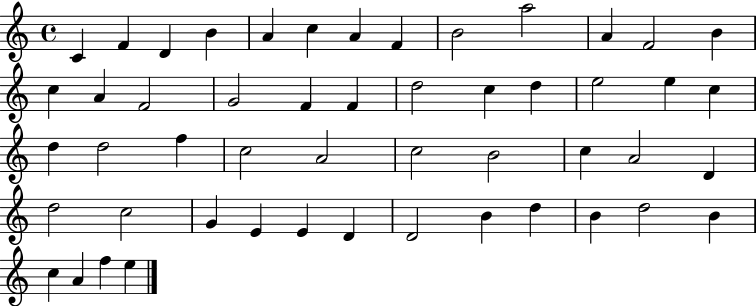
C4/q F4/q D4/q B4/q A4/q C5/q A4/q F4/q B4/h A5/h A4/q F4/h B4/q C5/q A4/q F4/h G4/h F4/q F4/q D5/h C5/q D5/q E5/h E5/q C5/q D5/q D5/h F5/q C5/h A4/h C5/h B4/h C5/q A4/h D4/q D5/h C5/h G4/q E4/q E4/q D4/q D4/h B4/q D5/q B4/q D5/h B4/q C5/q A4/q F5/q E5/q